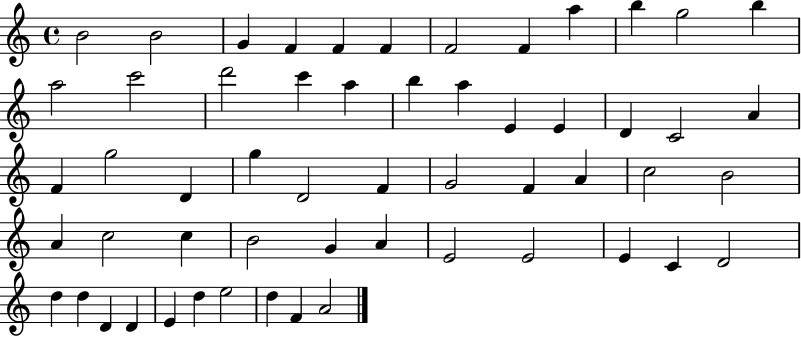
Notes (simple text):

B4/h B4/h G4/q F4/q F4/q F4/q F4/h F4/q A5/q B5/q G5/h B5/q A5/h C6/h D6/h C6/q A5/q B5/q A5/q E4/q E4/q D4/q C4/h A4/q F4/q G5/h D4/q G5/q D4/h F4/q G4/h F4/q A4/q C5/h B4/h A4/q C5/h C5/q B4/h G4/q A4/q E4/h E4/h E4/q C4/q D4/h D5/q D5/q D4/q D4/q E4/q D5/q E5/h D5/q F4/q A4/h